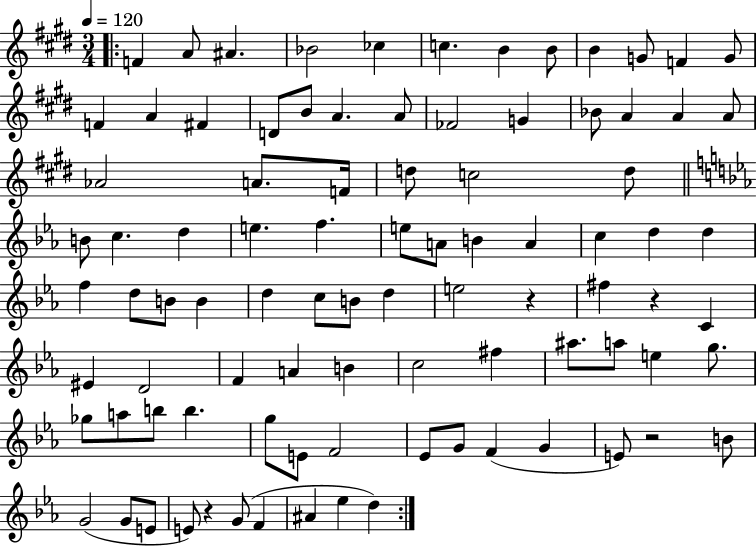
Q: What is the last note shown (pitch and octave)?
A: D5